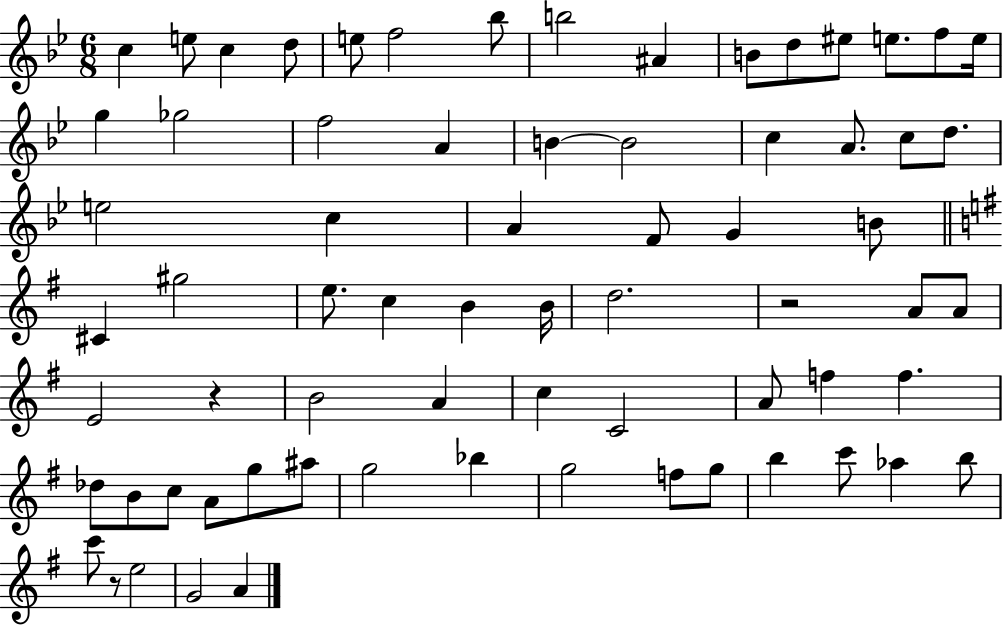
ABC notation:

X:1
T:
M:6/8
L:1/8
K:Bb
c2 =e c2 d | =e f4 b | =b4 ^A2 | =B d ^e =e3/2 f =e/2 |
g2 _g4 | f4 A2 | =B2- =B4 | c2 A3/2 c d3/2 |
=e4 c2 | A2 F G2 =B ||
K:G
^C2 ^g4 | e3/2 c2 B2 B/2 | d6 | z4 A A |
E4 z2 | B4 A2 | c2 C4 | A =f2 =f3 |
_d B c A g ^a | g4 _b2 | g4 =f g | b2 c' _a2 b |
c' z e4 | G4 A2 |]